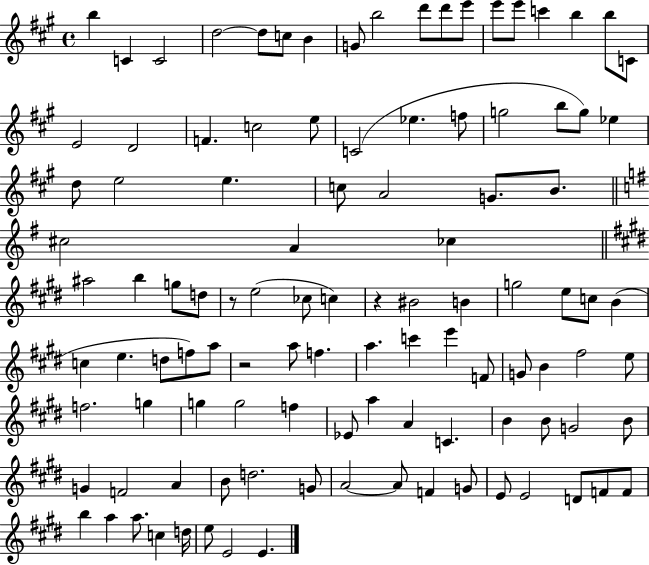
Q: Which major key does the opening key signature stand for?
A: A major